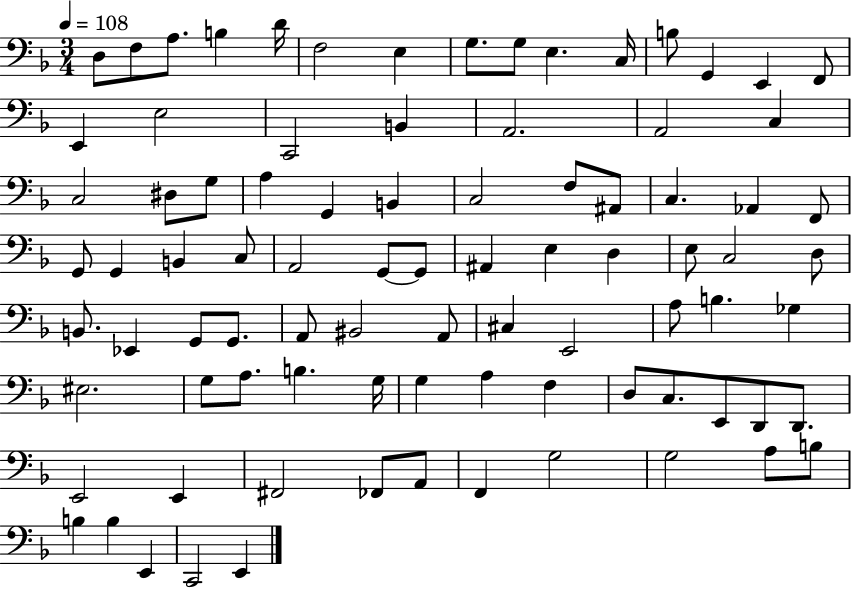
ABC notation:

X:1
T:
M:3/4
L:1/8
Q:1/4=108
K:F clef=bass
D, F, A,3/2 =B,2 D/2 | F,4 E,2 | G,3/2 G, E,3 C,/2 | =B, G,,2 E,,2 F,, |
E,,2 E,4 | C,,4 =B,,2 | A,,6 | A,,4 C,2 |
C,4 ^D, G, | A,2 G,,2 =B,,2 | C,4 F, ^A,, | C,3 _A,,2 F,, |
G,, G,,2 =B,,2 C, | A,,4 G,,- G,, | ^A,,2 E,2 D,2 | E, C,4 D, |
=B,,3/2 _E,,2 G,, G,,3/2 | A,, ^B,,4 A,, | ^C,2 E,,4 | A, =B,3 _G,2 |
^E,6 | G, A,3/2 =B,3 G,/2 | G,2 A,2 F,2 | D, C,3/2 E,, D,, D,,3/2 |
E,,4 E,,2 | ^F,,4 _F,, A,, | F,,2 G,4 | G,4 A, =B, |
=B,2 =B,2 E,,2 | C,,4 E,,2 |]